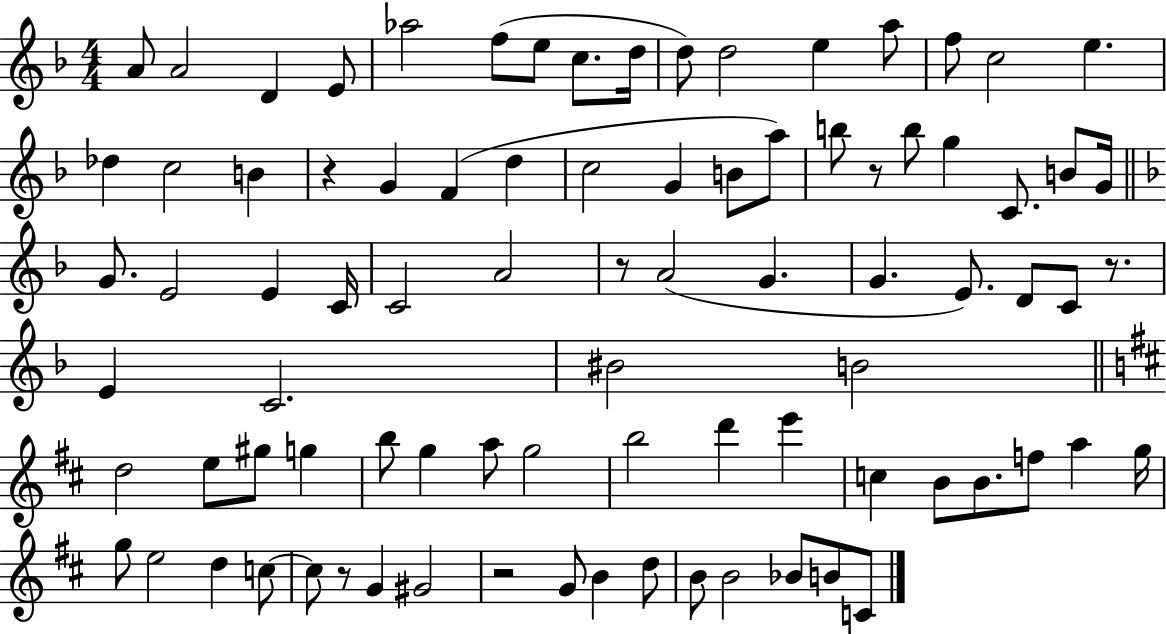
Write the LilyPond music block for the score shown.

{
  \clef treble
  \numericTimeSignature
  \time 4/4
  \key f \major
  a'8 a'2 d'4 e'8 | aes''2 f''8( e''8 c''8. d''16 | d''8) d''2 e''4 a''8 | f''8 c''2 e''4. | \break des''4 c''2 b'4 | r4 g'4 f'4( d''4 | c''2 g'4 b'8 a''8) | b''8 r8 b''8 g''4 c'8. b'8 g'16 | \break \bar "||" \break \key d \minor g'8. e'2 e'4 c'16 | c'2 a'2 | r8 a'2( g'4. | g'4. e'8.) d'8 c'8 r8. | \break e'4 c'2. | bis'2 b'2 | \bar "||" \break \key d \major d''2 e''8 gis''8 g''4 | b''8 g''4 a''8 g''2 | b''2 d'''4 e'''4 | c''4 b'8 b'8. f''8 a''4 g''16 | \break g''8 e''2 d''4 c''8~ | c''8 r8 g'4 gis'2 | r2 g'8 b'4 d''8 | b'8 b'2 bes'8 b'8 c'8 | \break \bar "|."
}